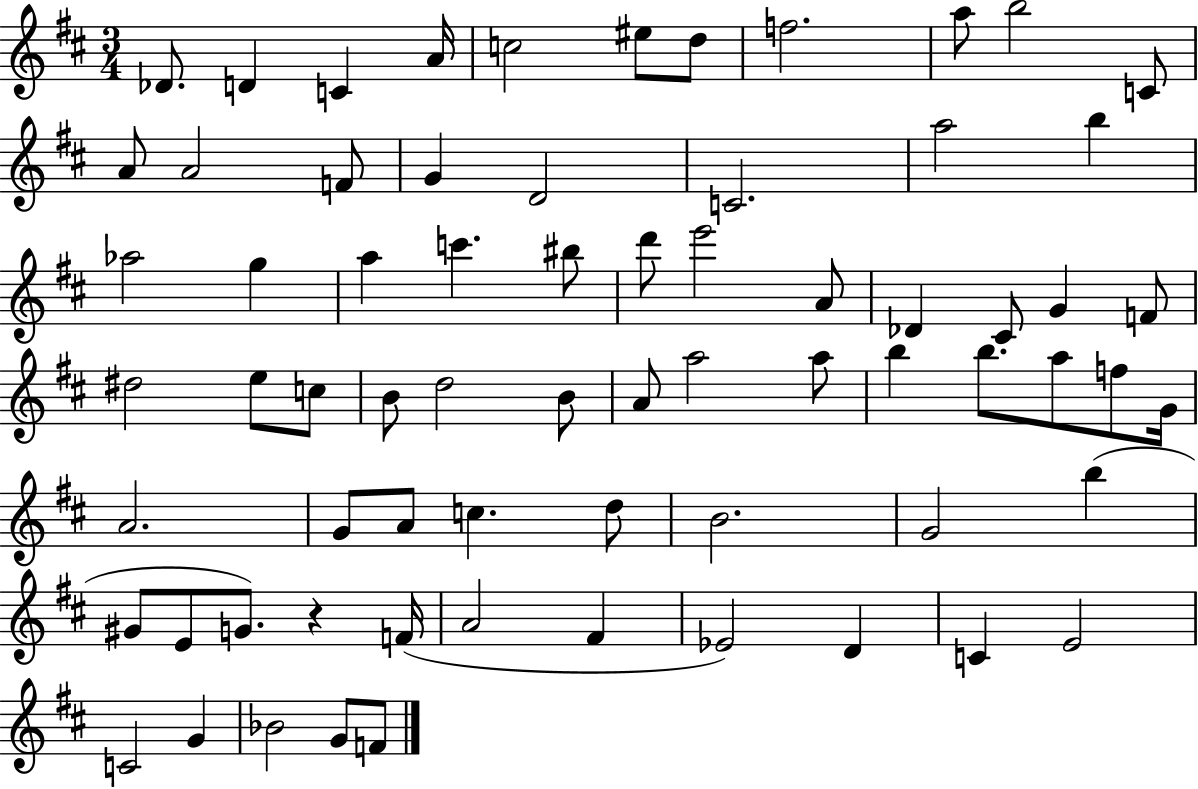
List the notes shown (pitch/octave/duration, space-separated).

Db4/e. D4/q C4/q A4/s C5/h E#5/e D5/e F5/h. A5/e B5/h C4/e A4/e A4/h F4/e G4/q D4/h C4/h. A5/h B5/q Ab5/h G5/q A5/q C6/q. B#5/e D6/e E6/h A4/e Db4/q C#4/e G4/q F4/e D#5/h E5/e C5/e B4/e D5/h B4/e A4/e A5/h A5/e B5/q B5/e. A5/e F5/e G4/s A4/h. G4/e A4/e C5/q. D5/e B4/h. G4/h B5/q G#4/e E4/e G4/e. R/q F4/s A4/h F#4/q Eb4/h D4/q C4/q E4/h C4/h G4/q Bb4/h G4/e F4/e